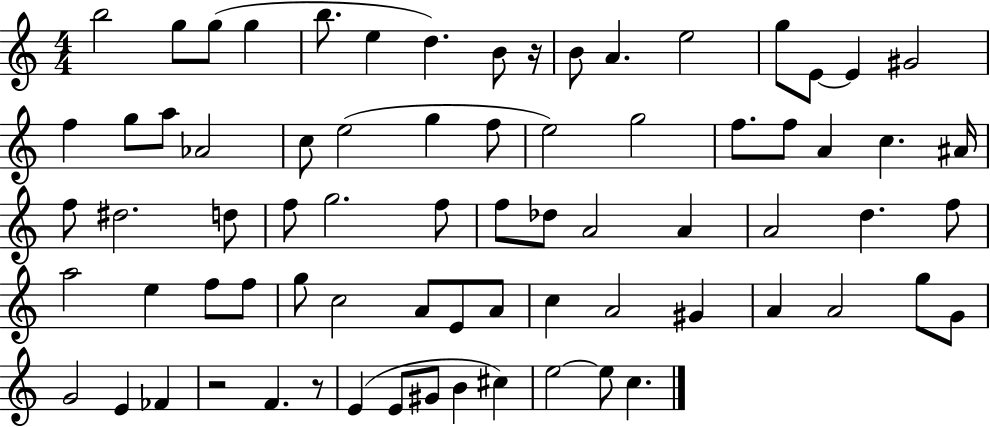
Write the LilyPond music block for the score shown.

{
  \clef treble
  \numericTimeSignature
  \time 4/4
  \key c \major
  b''2 g''8 g''8( g''4 | b''8. e''4 d''4.) b'8 r16 | b'8 a'4. e''2 | g''8 e'8~ e'4 gis'2 | \break f''4 g''8 a''8 aes'2 | c''8 e''2( g''4 f''8 | e''2) g''2 | f''8. f''8 a'4 c''4. ais'16 | \break f''8 dis''2. d''8 | f''8 g''2. f''8 | f''8 des''8 a'2 a'4 | a'2 d''4. f''8 | \break a''2 e''4 f''8 f''8 | g''8 c''2 a'8 e'8 a'8 | c''4 a'2 gis'4 | a'4 a'2 g''8 g'8 | \break g'2 e'4 fes'4 | r2 f'4. r8 | e'4( e'8 gis'8 b'4 cis''4) | e''2~ e''8 c''4. | \break \bar "|."
}